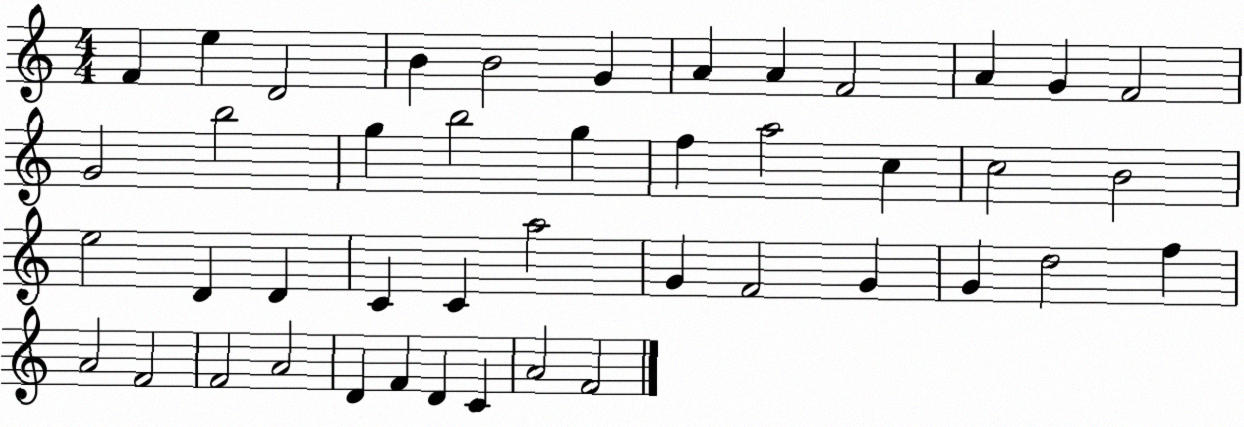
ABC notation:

X:1
T:
M:4/4
L:1/8
K:C
F2 e2 D4 | B2 B4 G2 | A2 A2 F4 | A2 G2 F4 |
G4 b4 | g2 b4 g2 | f2 a4 c2 | c4 B4 |
e4 D2 D2 | C2 C2 a4 | G2 F4 G2 | G2 d4 f2 |
A4 F4 | F4 A4 | D2 F2 D2 C2 | A4 F4 |]